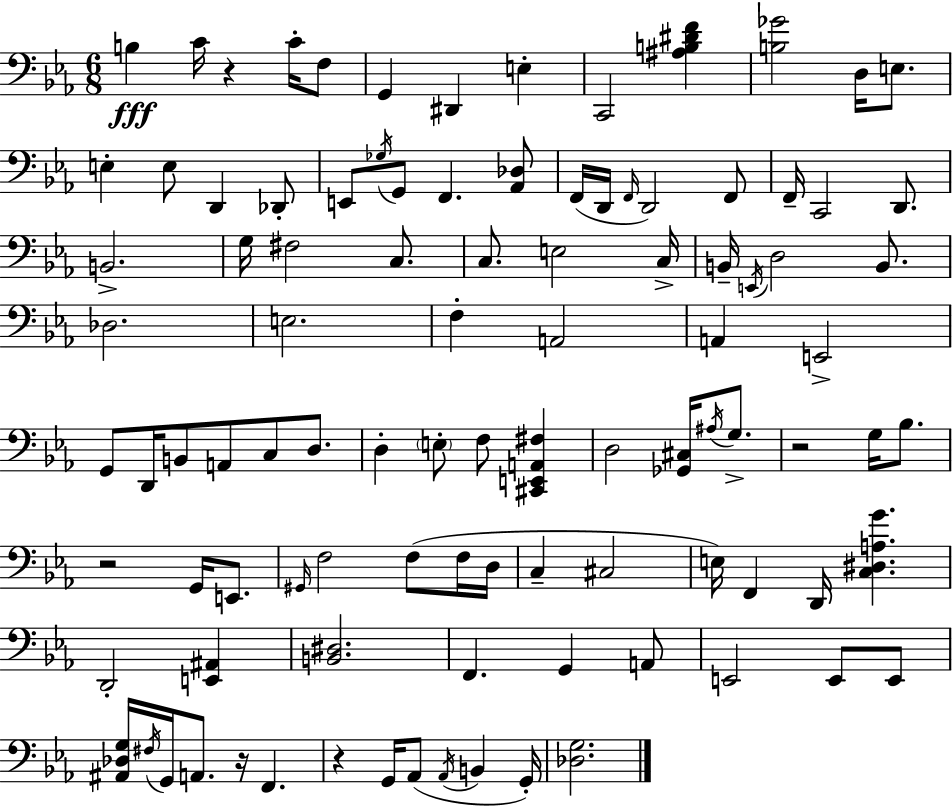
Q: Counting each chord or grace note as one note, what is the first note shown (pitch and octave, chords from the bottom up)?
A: B3